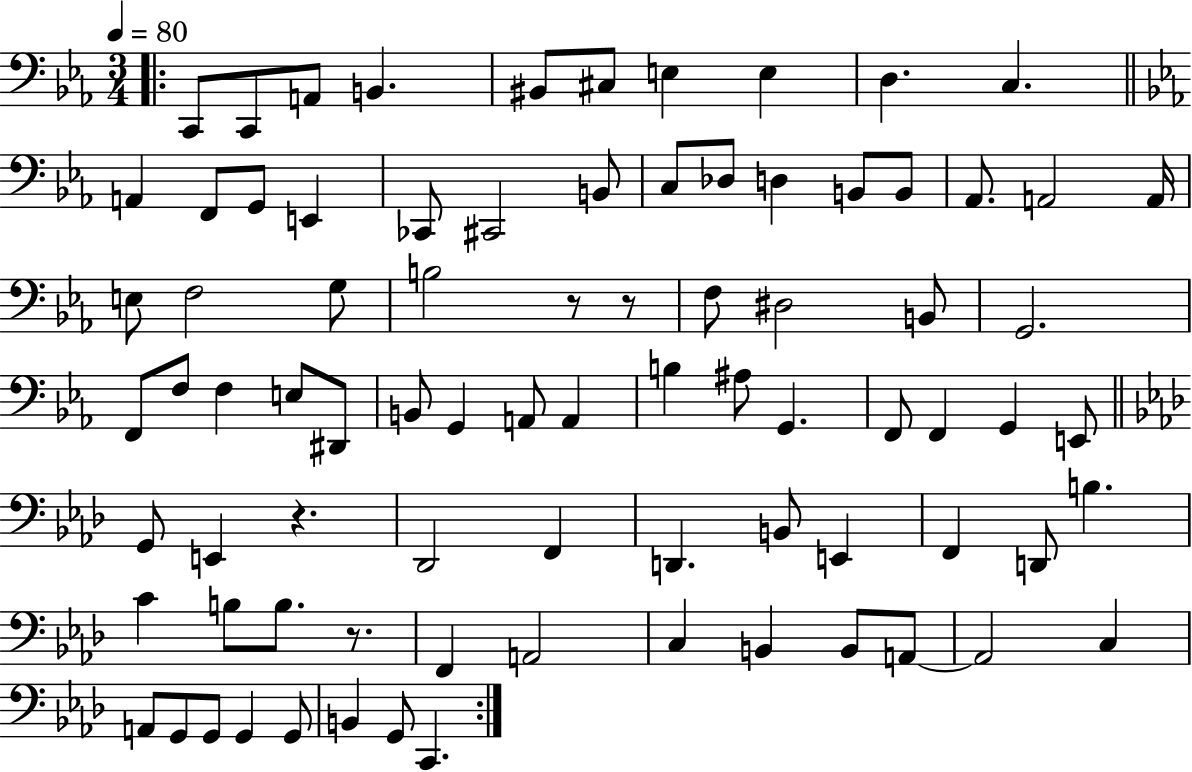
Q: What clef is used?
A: bass